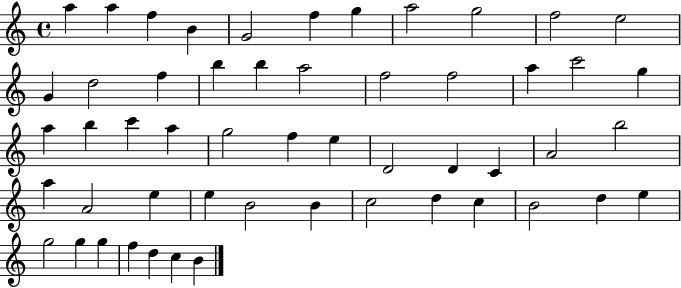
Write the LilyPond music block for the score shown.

{
  \clef treble
  \time 4/4
  \defaultTimeSignature
  \key c \major
  a''4 a''4 f''4 b'4 | g'2 f''4 g''4 | a''2 g''2 | f''2 e''2 | \break g'4 d''2 f''4 | b''4 b''4 a''2 | f''2 f''2 | a''4 c'''2 g''4 | \break a''4 b''4 c'''4 a''4 | g''2 f''4 e''4 | d'2 d'4 c'4 | a'2 b''2 | \break a''4 a'2 e''4 | e''4 b'2 b'4 | c''2 d''4 c''4 | b'2 d''4 e''4 | \break g''2 g''4 g''4 | f''4 d''4 c''4 b'4 | \bar "|."
}